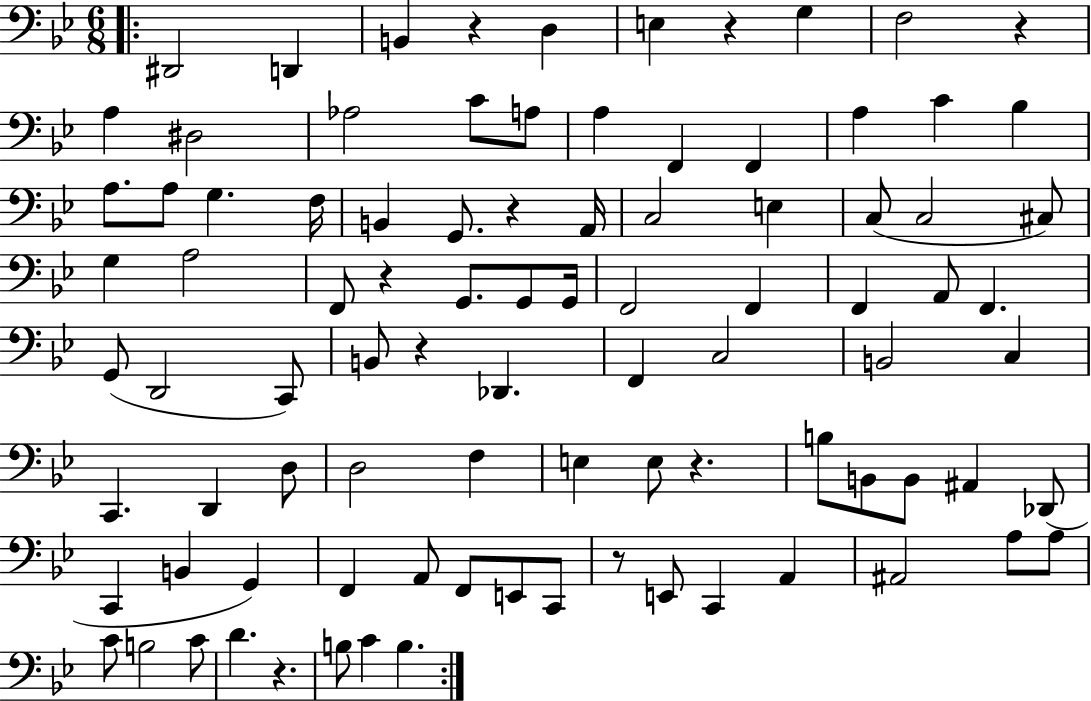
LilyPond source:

{
  \clef bass
  \numericTimeSignature
  \time 6/8
  \key bes \major
  \repeat volta 2 { \bar ".|:" dis,2 d,4 | b,4 r4 d4 | e4 r4 g4 | f2 r4 | \break a4 dis2 | aes2 c'8 a8 | a4 f,4 f,4 | a4 c'4 bes4 | \break a8. a8 g4. f16 | b,4 g,8. r4 a,16 | c2 e4 | c8( c2 cis8) | \break g4 a2 | f,8 r4 g,8. g,8 g,16 | f,2 f,4 | f,4 a,8 f,4. | \break g,8( d,2 c,8) | b,8 r4 des,4. | f,4 c2 | b,2 c4 | \break c,4. d,4 d8 | d2 f4 | e4 e8 r4. | b8 b,8 b,8 ais,4 des,8( | \break c,4 b,4 g,4) | f,4 a,8 f,8 e,8 c,8 | r8 e,8 c,4 a,4 | ais,2 a8 a8 | \break c'8 b2 c'8 | d'4. r4. | b8 c'4 b4. | }
}